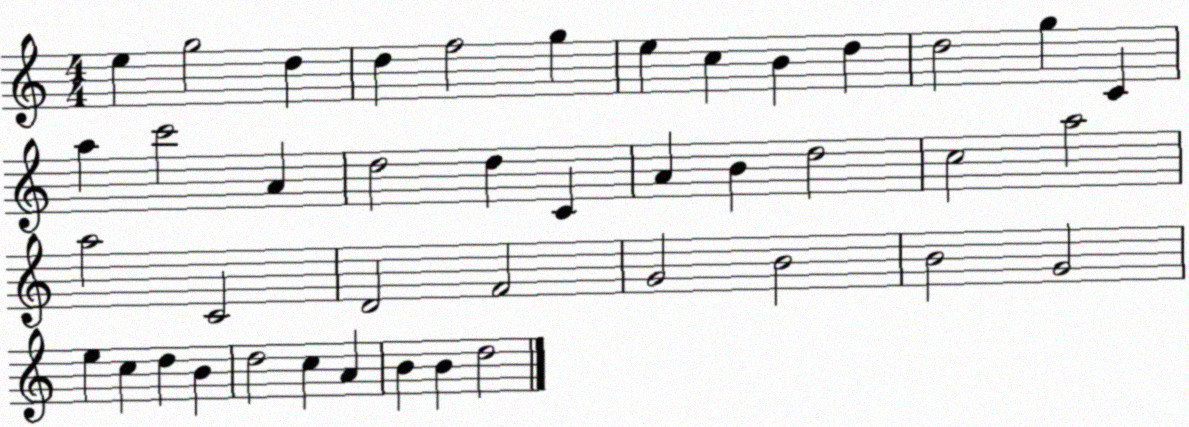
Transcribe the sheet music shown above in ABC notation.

X:1
T:
M:4/4
L:1/8
K:C
e2 g4 d2 | d2 f4 g2 | e2 c2 B2 d2 | d4 g2 C2 |
a2 c'4 A2 | d4 d2 C2 | A2 B2 d4 | c4 a4 |
a4 C4 | D4 F4 | G4 B4 | B4 G4 |
e2 c2 d2 B2 | d4 c2 A2 | B2 B2 d4 |]